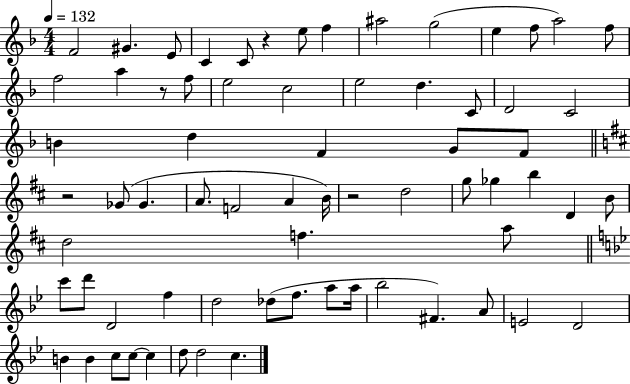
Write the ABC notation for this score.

X:1
T:
M:4/4
L:1/8
Q:1/4=132
K:F
F4 ^G3 E | C2 C z2 e f2 | ^a4 (g4 | e2 f a4) f |
f4 a2 z f | e4 c4 | e4 d3 C | D4 C4 |
=B2 d2 F2 G F ||
K:Bm
z4 (_G _G3 | A3/2 =F4 A2 B/2) | z4 d4 | g _g2 b2 D2 B |
d4 =f3 a ||
K:Bb
c' d' D4 f2 | d4 (_d f3/2 a a/2 | b4 ^F3) A | =E4 D4 |
=B2 =B2 c c- c2 | d d4 c3 |]